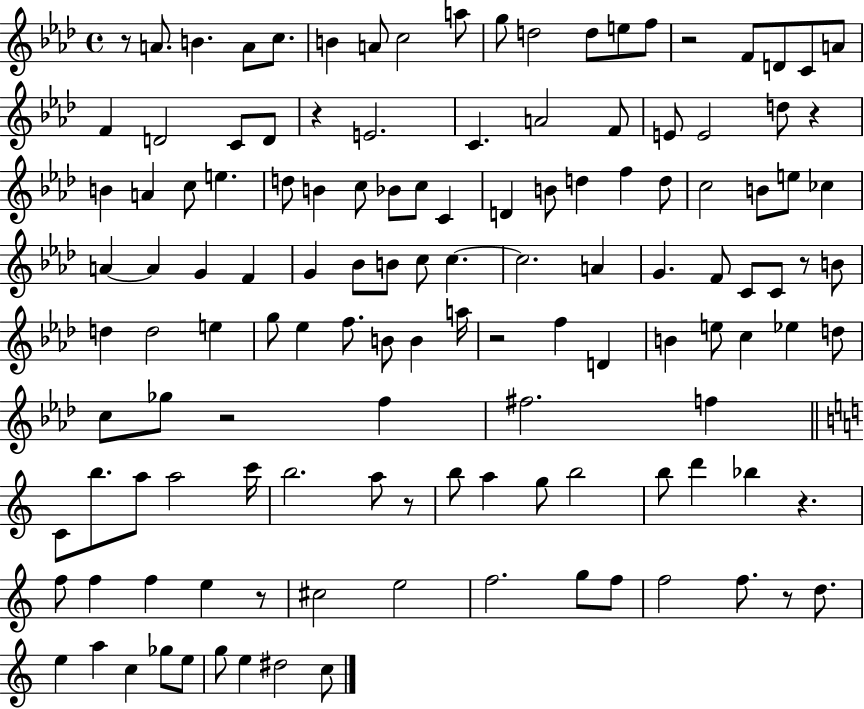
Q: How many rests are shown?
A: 11